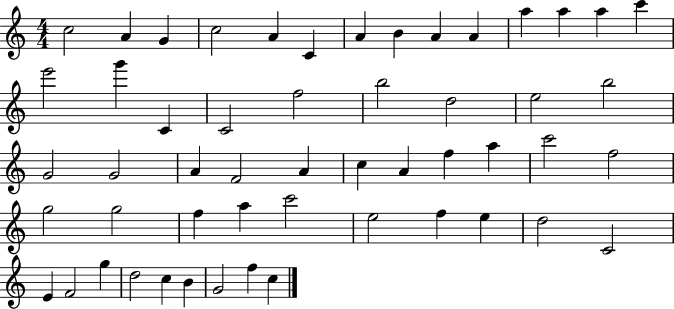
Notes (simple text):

C5/h A4/q G4/q C5/h A4/q C4/q A4/q B4/q A4/q A4/q A5/q A5/q A5/q C6/q E6/h G6/q C4/q C4/h F5/h B5/h D5/h E5/h B5/h G4/h G4/h A4/q F4/h A4/q C5/q A4/q F5/q A5/q C6/h F5/h G5/h G5/h F5/q A5/q C6/h E5/h F5/q E5/q D5/h C4/h E4/q F4/h G5/q D5/h C5/q B4/q G4/h F5/q C5/q